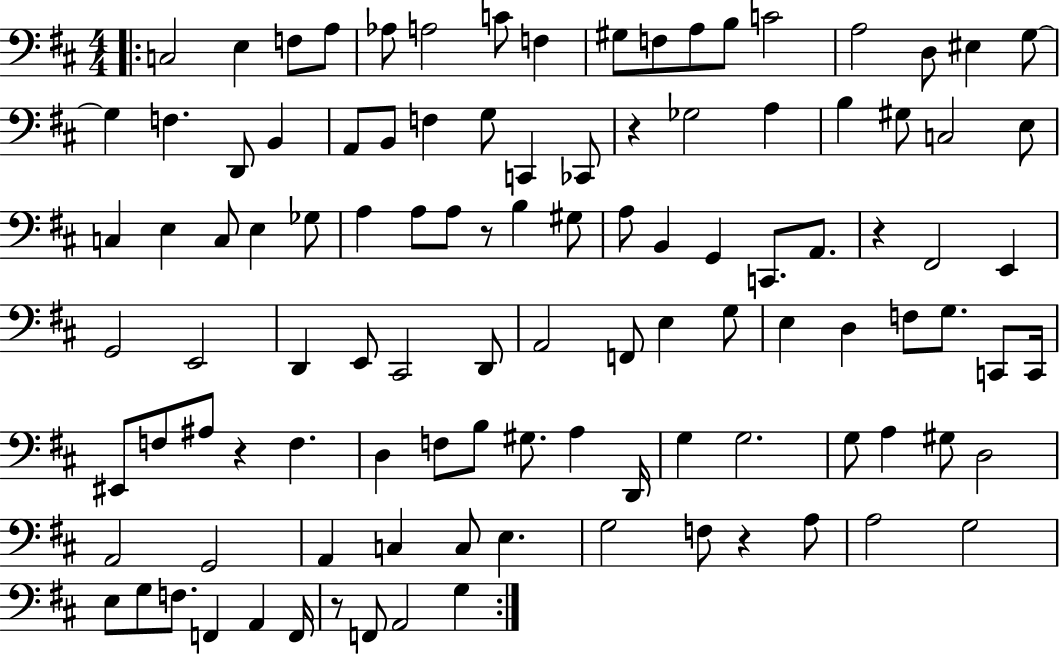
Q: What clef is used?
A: bass